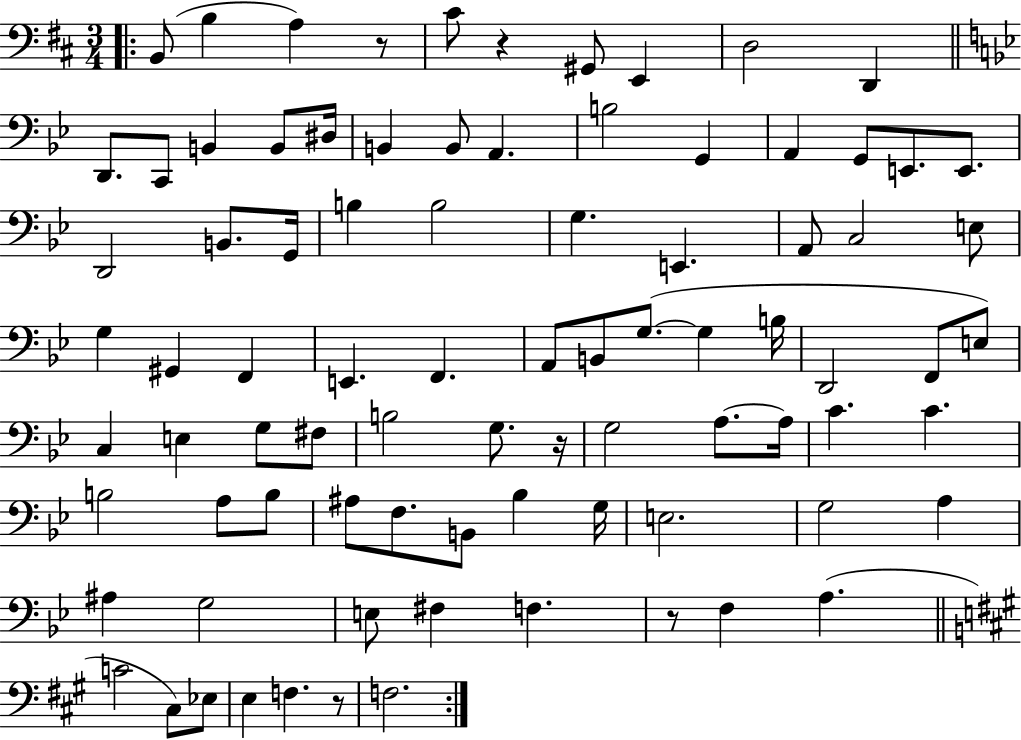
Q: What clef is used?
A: bass